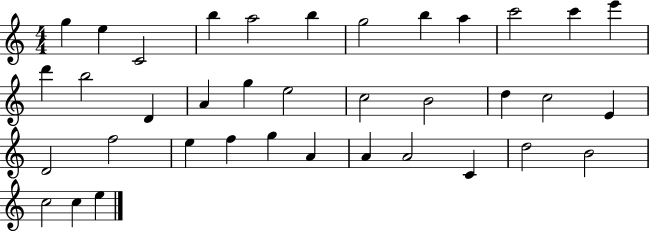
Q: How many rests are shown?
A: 0